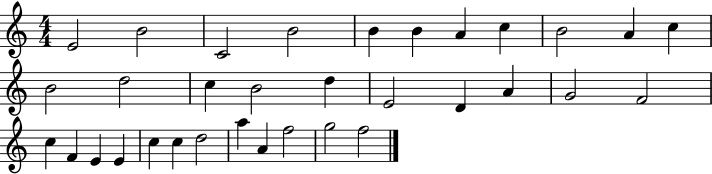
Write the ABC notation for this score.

X:1
T:
M:4/4
L:1/8
K:C
E4 B4 | C4 B4 | B2 B2 A2 c2 | B4 A2 c2 |
B4 d4 | c2 B4 d2 | E4 D2 A2 | G4 F4 |
c2 F2 E2 E2 | c2 c2 d4 | a2 A2 f4 | g4 f4 |]